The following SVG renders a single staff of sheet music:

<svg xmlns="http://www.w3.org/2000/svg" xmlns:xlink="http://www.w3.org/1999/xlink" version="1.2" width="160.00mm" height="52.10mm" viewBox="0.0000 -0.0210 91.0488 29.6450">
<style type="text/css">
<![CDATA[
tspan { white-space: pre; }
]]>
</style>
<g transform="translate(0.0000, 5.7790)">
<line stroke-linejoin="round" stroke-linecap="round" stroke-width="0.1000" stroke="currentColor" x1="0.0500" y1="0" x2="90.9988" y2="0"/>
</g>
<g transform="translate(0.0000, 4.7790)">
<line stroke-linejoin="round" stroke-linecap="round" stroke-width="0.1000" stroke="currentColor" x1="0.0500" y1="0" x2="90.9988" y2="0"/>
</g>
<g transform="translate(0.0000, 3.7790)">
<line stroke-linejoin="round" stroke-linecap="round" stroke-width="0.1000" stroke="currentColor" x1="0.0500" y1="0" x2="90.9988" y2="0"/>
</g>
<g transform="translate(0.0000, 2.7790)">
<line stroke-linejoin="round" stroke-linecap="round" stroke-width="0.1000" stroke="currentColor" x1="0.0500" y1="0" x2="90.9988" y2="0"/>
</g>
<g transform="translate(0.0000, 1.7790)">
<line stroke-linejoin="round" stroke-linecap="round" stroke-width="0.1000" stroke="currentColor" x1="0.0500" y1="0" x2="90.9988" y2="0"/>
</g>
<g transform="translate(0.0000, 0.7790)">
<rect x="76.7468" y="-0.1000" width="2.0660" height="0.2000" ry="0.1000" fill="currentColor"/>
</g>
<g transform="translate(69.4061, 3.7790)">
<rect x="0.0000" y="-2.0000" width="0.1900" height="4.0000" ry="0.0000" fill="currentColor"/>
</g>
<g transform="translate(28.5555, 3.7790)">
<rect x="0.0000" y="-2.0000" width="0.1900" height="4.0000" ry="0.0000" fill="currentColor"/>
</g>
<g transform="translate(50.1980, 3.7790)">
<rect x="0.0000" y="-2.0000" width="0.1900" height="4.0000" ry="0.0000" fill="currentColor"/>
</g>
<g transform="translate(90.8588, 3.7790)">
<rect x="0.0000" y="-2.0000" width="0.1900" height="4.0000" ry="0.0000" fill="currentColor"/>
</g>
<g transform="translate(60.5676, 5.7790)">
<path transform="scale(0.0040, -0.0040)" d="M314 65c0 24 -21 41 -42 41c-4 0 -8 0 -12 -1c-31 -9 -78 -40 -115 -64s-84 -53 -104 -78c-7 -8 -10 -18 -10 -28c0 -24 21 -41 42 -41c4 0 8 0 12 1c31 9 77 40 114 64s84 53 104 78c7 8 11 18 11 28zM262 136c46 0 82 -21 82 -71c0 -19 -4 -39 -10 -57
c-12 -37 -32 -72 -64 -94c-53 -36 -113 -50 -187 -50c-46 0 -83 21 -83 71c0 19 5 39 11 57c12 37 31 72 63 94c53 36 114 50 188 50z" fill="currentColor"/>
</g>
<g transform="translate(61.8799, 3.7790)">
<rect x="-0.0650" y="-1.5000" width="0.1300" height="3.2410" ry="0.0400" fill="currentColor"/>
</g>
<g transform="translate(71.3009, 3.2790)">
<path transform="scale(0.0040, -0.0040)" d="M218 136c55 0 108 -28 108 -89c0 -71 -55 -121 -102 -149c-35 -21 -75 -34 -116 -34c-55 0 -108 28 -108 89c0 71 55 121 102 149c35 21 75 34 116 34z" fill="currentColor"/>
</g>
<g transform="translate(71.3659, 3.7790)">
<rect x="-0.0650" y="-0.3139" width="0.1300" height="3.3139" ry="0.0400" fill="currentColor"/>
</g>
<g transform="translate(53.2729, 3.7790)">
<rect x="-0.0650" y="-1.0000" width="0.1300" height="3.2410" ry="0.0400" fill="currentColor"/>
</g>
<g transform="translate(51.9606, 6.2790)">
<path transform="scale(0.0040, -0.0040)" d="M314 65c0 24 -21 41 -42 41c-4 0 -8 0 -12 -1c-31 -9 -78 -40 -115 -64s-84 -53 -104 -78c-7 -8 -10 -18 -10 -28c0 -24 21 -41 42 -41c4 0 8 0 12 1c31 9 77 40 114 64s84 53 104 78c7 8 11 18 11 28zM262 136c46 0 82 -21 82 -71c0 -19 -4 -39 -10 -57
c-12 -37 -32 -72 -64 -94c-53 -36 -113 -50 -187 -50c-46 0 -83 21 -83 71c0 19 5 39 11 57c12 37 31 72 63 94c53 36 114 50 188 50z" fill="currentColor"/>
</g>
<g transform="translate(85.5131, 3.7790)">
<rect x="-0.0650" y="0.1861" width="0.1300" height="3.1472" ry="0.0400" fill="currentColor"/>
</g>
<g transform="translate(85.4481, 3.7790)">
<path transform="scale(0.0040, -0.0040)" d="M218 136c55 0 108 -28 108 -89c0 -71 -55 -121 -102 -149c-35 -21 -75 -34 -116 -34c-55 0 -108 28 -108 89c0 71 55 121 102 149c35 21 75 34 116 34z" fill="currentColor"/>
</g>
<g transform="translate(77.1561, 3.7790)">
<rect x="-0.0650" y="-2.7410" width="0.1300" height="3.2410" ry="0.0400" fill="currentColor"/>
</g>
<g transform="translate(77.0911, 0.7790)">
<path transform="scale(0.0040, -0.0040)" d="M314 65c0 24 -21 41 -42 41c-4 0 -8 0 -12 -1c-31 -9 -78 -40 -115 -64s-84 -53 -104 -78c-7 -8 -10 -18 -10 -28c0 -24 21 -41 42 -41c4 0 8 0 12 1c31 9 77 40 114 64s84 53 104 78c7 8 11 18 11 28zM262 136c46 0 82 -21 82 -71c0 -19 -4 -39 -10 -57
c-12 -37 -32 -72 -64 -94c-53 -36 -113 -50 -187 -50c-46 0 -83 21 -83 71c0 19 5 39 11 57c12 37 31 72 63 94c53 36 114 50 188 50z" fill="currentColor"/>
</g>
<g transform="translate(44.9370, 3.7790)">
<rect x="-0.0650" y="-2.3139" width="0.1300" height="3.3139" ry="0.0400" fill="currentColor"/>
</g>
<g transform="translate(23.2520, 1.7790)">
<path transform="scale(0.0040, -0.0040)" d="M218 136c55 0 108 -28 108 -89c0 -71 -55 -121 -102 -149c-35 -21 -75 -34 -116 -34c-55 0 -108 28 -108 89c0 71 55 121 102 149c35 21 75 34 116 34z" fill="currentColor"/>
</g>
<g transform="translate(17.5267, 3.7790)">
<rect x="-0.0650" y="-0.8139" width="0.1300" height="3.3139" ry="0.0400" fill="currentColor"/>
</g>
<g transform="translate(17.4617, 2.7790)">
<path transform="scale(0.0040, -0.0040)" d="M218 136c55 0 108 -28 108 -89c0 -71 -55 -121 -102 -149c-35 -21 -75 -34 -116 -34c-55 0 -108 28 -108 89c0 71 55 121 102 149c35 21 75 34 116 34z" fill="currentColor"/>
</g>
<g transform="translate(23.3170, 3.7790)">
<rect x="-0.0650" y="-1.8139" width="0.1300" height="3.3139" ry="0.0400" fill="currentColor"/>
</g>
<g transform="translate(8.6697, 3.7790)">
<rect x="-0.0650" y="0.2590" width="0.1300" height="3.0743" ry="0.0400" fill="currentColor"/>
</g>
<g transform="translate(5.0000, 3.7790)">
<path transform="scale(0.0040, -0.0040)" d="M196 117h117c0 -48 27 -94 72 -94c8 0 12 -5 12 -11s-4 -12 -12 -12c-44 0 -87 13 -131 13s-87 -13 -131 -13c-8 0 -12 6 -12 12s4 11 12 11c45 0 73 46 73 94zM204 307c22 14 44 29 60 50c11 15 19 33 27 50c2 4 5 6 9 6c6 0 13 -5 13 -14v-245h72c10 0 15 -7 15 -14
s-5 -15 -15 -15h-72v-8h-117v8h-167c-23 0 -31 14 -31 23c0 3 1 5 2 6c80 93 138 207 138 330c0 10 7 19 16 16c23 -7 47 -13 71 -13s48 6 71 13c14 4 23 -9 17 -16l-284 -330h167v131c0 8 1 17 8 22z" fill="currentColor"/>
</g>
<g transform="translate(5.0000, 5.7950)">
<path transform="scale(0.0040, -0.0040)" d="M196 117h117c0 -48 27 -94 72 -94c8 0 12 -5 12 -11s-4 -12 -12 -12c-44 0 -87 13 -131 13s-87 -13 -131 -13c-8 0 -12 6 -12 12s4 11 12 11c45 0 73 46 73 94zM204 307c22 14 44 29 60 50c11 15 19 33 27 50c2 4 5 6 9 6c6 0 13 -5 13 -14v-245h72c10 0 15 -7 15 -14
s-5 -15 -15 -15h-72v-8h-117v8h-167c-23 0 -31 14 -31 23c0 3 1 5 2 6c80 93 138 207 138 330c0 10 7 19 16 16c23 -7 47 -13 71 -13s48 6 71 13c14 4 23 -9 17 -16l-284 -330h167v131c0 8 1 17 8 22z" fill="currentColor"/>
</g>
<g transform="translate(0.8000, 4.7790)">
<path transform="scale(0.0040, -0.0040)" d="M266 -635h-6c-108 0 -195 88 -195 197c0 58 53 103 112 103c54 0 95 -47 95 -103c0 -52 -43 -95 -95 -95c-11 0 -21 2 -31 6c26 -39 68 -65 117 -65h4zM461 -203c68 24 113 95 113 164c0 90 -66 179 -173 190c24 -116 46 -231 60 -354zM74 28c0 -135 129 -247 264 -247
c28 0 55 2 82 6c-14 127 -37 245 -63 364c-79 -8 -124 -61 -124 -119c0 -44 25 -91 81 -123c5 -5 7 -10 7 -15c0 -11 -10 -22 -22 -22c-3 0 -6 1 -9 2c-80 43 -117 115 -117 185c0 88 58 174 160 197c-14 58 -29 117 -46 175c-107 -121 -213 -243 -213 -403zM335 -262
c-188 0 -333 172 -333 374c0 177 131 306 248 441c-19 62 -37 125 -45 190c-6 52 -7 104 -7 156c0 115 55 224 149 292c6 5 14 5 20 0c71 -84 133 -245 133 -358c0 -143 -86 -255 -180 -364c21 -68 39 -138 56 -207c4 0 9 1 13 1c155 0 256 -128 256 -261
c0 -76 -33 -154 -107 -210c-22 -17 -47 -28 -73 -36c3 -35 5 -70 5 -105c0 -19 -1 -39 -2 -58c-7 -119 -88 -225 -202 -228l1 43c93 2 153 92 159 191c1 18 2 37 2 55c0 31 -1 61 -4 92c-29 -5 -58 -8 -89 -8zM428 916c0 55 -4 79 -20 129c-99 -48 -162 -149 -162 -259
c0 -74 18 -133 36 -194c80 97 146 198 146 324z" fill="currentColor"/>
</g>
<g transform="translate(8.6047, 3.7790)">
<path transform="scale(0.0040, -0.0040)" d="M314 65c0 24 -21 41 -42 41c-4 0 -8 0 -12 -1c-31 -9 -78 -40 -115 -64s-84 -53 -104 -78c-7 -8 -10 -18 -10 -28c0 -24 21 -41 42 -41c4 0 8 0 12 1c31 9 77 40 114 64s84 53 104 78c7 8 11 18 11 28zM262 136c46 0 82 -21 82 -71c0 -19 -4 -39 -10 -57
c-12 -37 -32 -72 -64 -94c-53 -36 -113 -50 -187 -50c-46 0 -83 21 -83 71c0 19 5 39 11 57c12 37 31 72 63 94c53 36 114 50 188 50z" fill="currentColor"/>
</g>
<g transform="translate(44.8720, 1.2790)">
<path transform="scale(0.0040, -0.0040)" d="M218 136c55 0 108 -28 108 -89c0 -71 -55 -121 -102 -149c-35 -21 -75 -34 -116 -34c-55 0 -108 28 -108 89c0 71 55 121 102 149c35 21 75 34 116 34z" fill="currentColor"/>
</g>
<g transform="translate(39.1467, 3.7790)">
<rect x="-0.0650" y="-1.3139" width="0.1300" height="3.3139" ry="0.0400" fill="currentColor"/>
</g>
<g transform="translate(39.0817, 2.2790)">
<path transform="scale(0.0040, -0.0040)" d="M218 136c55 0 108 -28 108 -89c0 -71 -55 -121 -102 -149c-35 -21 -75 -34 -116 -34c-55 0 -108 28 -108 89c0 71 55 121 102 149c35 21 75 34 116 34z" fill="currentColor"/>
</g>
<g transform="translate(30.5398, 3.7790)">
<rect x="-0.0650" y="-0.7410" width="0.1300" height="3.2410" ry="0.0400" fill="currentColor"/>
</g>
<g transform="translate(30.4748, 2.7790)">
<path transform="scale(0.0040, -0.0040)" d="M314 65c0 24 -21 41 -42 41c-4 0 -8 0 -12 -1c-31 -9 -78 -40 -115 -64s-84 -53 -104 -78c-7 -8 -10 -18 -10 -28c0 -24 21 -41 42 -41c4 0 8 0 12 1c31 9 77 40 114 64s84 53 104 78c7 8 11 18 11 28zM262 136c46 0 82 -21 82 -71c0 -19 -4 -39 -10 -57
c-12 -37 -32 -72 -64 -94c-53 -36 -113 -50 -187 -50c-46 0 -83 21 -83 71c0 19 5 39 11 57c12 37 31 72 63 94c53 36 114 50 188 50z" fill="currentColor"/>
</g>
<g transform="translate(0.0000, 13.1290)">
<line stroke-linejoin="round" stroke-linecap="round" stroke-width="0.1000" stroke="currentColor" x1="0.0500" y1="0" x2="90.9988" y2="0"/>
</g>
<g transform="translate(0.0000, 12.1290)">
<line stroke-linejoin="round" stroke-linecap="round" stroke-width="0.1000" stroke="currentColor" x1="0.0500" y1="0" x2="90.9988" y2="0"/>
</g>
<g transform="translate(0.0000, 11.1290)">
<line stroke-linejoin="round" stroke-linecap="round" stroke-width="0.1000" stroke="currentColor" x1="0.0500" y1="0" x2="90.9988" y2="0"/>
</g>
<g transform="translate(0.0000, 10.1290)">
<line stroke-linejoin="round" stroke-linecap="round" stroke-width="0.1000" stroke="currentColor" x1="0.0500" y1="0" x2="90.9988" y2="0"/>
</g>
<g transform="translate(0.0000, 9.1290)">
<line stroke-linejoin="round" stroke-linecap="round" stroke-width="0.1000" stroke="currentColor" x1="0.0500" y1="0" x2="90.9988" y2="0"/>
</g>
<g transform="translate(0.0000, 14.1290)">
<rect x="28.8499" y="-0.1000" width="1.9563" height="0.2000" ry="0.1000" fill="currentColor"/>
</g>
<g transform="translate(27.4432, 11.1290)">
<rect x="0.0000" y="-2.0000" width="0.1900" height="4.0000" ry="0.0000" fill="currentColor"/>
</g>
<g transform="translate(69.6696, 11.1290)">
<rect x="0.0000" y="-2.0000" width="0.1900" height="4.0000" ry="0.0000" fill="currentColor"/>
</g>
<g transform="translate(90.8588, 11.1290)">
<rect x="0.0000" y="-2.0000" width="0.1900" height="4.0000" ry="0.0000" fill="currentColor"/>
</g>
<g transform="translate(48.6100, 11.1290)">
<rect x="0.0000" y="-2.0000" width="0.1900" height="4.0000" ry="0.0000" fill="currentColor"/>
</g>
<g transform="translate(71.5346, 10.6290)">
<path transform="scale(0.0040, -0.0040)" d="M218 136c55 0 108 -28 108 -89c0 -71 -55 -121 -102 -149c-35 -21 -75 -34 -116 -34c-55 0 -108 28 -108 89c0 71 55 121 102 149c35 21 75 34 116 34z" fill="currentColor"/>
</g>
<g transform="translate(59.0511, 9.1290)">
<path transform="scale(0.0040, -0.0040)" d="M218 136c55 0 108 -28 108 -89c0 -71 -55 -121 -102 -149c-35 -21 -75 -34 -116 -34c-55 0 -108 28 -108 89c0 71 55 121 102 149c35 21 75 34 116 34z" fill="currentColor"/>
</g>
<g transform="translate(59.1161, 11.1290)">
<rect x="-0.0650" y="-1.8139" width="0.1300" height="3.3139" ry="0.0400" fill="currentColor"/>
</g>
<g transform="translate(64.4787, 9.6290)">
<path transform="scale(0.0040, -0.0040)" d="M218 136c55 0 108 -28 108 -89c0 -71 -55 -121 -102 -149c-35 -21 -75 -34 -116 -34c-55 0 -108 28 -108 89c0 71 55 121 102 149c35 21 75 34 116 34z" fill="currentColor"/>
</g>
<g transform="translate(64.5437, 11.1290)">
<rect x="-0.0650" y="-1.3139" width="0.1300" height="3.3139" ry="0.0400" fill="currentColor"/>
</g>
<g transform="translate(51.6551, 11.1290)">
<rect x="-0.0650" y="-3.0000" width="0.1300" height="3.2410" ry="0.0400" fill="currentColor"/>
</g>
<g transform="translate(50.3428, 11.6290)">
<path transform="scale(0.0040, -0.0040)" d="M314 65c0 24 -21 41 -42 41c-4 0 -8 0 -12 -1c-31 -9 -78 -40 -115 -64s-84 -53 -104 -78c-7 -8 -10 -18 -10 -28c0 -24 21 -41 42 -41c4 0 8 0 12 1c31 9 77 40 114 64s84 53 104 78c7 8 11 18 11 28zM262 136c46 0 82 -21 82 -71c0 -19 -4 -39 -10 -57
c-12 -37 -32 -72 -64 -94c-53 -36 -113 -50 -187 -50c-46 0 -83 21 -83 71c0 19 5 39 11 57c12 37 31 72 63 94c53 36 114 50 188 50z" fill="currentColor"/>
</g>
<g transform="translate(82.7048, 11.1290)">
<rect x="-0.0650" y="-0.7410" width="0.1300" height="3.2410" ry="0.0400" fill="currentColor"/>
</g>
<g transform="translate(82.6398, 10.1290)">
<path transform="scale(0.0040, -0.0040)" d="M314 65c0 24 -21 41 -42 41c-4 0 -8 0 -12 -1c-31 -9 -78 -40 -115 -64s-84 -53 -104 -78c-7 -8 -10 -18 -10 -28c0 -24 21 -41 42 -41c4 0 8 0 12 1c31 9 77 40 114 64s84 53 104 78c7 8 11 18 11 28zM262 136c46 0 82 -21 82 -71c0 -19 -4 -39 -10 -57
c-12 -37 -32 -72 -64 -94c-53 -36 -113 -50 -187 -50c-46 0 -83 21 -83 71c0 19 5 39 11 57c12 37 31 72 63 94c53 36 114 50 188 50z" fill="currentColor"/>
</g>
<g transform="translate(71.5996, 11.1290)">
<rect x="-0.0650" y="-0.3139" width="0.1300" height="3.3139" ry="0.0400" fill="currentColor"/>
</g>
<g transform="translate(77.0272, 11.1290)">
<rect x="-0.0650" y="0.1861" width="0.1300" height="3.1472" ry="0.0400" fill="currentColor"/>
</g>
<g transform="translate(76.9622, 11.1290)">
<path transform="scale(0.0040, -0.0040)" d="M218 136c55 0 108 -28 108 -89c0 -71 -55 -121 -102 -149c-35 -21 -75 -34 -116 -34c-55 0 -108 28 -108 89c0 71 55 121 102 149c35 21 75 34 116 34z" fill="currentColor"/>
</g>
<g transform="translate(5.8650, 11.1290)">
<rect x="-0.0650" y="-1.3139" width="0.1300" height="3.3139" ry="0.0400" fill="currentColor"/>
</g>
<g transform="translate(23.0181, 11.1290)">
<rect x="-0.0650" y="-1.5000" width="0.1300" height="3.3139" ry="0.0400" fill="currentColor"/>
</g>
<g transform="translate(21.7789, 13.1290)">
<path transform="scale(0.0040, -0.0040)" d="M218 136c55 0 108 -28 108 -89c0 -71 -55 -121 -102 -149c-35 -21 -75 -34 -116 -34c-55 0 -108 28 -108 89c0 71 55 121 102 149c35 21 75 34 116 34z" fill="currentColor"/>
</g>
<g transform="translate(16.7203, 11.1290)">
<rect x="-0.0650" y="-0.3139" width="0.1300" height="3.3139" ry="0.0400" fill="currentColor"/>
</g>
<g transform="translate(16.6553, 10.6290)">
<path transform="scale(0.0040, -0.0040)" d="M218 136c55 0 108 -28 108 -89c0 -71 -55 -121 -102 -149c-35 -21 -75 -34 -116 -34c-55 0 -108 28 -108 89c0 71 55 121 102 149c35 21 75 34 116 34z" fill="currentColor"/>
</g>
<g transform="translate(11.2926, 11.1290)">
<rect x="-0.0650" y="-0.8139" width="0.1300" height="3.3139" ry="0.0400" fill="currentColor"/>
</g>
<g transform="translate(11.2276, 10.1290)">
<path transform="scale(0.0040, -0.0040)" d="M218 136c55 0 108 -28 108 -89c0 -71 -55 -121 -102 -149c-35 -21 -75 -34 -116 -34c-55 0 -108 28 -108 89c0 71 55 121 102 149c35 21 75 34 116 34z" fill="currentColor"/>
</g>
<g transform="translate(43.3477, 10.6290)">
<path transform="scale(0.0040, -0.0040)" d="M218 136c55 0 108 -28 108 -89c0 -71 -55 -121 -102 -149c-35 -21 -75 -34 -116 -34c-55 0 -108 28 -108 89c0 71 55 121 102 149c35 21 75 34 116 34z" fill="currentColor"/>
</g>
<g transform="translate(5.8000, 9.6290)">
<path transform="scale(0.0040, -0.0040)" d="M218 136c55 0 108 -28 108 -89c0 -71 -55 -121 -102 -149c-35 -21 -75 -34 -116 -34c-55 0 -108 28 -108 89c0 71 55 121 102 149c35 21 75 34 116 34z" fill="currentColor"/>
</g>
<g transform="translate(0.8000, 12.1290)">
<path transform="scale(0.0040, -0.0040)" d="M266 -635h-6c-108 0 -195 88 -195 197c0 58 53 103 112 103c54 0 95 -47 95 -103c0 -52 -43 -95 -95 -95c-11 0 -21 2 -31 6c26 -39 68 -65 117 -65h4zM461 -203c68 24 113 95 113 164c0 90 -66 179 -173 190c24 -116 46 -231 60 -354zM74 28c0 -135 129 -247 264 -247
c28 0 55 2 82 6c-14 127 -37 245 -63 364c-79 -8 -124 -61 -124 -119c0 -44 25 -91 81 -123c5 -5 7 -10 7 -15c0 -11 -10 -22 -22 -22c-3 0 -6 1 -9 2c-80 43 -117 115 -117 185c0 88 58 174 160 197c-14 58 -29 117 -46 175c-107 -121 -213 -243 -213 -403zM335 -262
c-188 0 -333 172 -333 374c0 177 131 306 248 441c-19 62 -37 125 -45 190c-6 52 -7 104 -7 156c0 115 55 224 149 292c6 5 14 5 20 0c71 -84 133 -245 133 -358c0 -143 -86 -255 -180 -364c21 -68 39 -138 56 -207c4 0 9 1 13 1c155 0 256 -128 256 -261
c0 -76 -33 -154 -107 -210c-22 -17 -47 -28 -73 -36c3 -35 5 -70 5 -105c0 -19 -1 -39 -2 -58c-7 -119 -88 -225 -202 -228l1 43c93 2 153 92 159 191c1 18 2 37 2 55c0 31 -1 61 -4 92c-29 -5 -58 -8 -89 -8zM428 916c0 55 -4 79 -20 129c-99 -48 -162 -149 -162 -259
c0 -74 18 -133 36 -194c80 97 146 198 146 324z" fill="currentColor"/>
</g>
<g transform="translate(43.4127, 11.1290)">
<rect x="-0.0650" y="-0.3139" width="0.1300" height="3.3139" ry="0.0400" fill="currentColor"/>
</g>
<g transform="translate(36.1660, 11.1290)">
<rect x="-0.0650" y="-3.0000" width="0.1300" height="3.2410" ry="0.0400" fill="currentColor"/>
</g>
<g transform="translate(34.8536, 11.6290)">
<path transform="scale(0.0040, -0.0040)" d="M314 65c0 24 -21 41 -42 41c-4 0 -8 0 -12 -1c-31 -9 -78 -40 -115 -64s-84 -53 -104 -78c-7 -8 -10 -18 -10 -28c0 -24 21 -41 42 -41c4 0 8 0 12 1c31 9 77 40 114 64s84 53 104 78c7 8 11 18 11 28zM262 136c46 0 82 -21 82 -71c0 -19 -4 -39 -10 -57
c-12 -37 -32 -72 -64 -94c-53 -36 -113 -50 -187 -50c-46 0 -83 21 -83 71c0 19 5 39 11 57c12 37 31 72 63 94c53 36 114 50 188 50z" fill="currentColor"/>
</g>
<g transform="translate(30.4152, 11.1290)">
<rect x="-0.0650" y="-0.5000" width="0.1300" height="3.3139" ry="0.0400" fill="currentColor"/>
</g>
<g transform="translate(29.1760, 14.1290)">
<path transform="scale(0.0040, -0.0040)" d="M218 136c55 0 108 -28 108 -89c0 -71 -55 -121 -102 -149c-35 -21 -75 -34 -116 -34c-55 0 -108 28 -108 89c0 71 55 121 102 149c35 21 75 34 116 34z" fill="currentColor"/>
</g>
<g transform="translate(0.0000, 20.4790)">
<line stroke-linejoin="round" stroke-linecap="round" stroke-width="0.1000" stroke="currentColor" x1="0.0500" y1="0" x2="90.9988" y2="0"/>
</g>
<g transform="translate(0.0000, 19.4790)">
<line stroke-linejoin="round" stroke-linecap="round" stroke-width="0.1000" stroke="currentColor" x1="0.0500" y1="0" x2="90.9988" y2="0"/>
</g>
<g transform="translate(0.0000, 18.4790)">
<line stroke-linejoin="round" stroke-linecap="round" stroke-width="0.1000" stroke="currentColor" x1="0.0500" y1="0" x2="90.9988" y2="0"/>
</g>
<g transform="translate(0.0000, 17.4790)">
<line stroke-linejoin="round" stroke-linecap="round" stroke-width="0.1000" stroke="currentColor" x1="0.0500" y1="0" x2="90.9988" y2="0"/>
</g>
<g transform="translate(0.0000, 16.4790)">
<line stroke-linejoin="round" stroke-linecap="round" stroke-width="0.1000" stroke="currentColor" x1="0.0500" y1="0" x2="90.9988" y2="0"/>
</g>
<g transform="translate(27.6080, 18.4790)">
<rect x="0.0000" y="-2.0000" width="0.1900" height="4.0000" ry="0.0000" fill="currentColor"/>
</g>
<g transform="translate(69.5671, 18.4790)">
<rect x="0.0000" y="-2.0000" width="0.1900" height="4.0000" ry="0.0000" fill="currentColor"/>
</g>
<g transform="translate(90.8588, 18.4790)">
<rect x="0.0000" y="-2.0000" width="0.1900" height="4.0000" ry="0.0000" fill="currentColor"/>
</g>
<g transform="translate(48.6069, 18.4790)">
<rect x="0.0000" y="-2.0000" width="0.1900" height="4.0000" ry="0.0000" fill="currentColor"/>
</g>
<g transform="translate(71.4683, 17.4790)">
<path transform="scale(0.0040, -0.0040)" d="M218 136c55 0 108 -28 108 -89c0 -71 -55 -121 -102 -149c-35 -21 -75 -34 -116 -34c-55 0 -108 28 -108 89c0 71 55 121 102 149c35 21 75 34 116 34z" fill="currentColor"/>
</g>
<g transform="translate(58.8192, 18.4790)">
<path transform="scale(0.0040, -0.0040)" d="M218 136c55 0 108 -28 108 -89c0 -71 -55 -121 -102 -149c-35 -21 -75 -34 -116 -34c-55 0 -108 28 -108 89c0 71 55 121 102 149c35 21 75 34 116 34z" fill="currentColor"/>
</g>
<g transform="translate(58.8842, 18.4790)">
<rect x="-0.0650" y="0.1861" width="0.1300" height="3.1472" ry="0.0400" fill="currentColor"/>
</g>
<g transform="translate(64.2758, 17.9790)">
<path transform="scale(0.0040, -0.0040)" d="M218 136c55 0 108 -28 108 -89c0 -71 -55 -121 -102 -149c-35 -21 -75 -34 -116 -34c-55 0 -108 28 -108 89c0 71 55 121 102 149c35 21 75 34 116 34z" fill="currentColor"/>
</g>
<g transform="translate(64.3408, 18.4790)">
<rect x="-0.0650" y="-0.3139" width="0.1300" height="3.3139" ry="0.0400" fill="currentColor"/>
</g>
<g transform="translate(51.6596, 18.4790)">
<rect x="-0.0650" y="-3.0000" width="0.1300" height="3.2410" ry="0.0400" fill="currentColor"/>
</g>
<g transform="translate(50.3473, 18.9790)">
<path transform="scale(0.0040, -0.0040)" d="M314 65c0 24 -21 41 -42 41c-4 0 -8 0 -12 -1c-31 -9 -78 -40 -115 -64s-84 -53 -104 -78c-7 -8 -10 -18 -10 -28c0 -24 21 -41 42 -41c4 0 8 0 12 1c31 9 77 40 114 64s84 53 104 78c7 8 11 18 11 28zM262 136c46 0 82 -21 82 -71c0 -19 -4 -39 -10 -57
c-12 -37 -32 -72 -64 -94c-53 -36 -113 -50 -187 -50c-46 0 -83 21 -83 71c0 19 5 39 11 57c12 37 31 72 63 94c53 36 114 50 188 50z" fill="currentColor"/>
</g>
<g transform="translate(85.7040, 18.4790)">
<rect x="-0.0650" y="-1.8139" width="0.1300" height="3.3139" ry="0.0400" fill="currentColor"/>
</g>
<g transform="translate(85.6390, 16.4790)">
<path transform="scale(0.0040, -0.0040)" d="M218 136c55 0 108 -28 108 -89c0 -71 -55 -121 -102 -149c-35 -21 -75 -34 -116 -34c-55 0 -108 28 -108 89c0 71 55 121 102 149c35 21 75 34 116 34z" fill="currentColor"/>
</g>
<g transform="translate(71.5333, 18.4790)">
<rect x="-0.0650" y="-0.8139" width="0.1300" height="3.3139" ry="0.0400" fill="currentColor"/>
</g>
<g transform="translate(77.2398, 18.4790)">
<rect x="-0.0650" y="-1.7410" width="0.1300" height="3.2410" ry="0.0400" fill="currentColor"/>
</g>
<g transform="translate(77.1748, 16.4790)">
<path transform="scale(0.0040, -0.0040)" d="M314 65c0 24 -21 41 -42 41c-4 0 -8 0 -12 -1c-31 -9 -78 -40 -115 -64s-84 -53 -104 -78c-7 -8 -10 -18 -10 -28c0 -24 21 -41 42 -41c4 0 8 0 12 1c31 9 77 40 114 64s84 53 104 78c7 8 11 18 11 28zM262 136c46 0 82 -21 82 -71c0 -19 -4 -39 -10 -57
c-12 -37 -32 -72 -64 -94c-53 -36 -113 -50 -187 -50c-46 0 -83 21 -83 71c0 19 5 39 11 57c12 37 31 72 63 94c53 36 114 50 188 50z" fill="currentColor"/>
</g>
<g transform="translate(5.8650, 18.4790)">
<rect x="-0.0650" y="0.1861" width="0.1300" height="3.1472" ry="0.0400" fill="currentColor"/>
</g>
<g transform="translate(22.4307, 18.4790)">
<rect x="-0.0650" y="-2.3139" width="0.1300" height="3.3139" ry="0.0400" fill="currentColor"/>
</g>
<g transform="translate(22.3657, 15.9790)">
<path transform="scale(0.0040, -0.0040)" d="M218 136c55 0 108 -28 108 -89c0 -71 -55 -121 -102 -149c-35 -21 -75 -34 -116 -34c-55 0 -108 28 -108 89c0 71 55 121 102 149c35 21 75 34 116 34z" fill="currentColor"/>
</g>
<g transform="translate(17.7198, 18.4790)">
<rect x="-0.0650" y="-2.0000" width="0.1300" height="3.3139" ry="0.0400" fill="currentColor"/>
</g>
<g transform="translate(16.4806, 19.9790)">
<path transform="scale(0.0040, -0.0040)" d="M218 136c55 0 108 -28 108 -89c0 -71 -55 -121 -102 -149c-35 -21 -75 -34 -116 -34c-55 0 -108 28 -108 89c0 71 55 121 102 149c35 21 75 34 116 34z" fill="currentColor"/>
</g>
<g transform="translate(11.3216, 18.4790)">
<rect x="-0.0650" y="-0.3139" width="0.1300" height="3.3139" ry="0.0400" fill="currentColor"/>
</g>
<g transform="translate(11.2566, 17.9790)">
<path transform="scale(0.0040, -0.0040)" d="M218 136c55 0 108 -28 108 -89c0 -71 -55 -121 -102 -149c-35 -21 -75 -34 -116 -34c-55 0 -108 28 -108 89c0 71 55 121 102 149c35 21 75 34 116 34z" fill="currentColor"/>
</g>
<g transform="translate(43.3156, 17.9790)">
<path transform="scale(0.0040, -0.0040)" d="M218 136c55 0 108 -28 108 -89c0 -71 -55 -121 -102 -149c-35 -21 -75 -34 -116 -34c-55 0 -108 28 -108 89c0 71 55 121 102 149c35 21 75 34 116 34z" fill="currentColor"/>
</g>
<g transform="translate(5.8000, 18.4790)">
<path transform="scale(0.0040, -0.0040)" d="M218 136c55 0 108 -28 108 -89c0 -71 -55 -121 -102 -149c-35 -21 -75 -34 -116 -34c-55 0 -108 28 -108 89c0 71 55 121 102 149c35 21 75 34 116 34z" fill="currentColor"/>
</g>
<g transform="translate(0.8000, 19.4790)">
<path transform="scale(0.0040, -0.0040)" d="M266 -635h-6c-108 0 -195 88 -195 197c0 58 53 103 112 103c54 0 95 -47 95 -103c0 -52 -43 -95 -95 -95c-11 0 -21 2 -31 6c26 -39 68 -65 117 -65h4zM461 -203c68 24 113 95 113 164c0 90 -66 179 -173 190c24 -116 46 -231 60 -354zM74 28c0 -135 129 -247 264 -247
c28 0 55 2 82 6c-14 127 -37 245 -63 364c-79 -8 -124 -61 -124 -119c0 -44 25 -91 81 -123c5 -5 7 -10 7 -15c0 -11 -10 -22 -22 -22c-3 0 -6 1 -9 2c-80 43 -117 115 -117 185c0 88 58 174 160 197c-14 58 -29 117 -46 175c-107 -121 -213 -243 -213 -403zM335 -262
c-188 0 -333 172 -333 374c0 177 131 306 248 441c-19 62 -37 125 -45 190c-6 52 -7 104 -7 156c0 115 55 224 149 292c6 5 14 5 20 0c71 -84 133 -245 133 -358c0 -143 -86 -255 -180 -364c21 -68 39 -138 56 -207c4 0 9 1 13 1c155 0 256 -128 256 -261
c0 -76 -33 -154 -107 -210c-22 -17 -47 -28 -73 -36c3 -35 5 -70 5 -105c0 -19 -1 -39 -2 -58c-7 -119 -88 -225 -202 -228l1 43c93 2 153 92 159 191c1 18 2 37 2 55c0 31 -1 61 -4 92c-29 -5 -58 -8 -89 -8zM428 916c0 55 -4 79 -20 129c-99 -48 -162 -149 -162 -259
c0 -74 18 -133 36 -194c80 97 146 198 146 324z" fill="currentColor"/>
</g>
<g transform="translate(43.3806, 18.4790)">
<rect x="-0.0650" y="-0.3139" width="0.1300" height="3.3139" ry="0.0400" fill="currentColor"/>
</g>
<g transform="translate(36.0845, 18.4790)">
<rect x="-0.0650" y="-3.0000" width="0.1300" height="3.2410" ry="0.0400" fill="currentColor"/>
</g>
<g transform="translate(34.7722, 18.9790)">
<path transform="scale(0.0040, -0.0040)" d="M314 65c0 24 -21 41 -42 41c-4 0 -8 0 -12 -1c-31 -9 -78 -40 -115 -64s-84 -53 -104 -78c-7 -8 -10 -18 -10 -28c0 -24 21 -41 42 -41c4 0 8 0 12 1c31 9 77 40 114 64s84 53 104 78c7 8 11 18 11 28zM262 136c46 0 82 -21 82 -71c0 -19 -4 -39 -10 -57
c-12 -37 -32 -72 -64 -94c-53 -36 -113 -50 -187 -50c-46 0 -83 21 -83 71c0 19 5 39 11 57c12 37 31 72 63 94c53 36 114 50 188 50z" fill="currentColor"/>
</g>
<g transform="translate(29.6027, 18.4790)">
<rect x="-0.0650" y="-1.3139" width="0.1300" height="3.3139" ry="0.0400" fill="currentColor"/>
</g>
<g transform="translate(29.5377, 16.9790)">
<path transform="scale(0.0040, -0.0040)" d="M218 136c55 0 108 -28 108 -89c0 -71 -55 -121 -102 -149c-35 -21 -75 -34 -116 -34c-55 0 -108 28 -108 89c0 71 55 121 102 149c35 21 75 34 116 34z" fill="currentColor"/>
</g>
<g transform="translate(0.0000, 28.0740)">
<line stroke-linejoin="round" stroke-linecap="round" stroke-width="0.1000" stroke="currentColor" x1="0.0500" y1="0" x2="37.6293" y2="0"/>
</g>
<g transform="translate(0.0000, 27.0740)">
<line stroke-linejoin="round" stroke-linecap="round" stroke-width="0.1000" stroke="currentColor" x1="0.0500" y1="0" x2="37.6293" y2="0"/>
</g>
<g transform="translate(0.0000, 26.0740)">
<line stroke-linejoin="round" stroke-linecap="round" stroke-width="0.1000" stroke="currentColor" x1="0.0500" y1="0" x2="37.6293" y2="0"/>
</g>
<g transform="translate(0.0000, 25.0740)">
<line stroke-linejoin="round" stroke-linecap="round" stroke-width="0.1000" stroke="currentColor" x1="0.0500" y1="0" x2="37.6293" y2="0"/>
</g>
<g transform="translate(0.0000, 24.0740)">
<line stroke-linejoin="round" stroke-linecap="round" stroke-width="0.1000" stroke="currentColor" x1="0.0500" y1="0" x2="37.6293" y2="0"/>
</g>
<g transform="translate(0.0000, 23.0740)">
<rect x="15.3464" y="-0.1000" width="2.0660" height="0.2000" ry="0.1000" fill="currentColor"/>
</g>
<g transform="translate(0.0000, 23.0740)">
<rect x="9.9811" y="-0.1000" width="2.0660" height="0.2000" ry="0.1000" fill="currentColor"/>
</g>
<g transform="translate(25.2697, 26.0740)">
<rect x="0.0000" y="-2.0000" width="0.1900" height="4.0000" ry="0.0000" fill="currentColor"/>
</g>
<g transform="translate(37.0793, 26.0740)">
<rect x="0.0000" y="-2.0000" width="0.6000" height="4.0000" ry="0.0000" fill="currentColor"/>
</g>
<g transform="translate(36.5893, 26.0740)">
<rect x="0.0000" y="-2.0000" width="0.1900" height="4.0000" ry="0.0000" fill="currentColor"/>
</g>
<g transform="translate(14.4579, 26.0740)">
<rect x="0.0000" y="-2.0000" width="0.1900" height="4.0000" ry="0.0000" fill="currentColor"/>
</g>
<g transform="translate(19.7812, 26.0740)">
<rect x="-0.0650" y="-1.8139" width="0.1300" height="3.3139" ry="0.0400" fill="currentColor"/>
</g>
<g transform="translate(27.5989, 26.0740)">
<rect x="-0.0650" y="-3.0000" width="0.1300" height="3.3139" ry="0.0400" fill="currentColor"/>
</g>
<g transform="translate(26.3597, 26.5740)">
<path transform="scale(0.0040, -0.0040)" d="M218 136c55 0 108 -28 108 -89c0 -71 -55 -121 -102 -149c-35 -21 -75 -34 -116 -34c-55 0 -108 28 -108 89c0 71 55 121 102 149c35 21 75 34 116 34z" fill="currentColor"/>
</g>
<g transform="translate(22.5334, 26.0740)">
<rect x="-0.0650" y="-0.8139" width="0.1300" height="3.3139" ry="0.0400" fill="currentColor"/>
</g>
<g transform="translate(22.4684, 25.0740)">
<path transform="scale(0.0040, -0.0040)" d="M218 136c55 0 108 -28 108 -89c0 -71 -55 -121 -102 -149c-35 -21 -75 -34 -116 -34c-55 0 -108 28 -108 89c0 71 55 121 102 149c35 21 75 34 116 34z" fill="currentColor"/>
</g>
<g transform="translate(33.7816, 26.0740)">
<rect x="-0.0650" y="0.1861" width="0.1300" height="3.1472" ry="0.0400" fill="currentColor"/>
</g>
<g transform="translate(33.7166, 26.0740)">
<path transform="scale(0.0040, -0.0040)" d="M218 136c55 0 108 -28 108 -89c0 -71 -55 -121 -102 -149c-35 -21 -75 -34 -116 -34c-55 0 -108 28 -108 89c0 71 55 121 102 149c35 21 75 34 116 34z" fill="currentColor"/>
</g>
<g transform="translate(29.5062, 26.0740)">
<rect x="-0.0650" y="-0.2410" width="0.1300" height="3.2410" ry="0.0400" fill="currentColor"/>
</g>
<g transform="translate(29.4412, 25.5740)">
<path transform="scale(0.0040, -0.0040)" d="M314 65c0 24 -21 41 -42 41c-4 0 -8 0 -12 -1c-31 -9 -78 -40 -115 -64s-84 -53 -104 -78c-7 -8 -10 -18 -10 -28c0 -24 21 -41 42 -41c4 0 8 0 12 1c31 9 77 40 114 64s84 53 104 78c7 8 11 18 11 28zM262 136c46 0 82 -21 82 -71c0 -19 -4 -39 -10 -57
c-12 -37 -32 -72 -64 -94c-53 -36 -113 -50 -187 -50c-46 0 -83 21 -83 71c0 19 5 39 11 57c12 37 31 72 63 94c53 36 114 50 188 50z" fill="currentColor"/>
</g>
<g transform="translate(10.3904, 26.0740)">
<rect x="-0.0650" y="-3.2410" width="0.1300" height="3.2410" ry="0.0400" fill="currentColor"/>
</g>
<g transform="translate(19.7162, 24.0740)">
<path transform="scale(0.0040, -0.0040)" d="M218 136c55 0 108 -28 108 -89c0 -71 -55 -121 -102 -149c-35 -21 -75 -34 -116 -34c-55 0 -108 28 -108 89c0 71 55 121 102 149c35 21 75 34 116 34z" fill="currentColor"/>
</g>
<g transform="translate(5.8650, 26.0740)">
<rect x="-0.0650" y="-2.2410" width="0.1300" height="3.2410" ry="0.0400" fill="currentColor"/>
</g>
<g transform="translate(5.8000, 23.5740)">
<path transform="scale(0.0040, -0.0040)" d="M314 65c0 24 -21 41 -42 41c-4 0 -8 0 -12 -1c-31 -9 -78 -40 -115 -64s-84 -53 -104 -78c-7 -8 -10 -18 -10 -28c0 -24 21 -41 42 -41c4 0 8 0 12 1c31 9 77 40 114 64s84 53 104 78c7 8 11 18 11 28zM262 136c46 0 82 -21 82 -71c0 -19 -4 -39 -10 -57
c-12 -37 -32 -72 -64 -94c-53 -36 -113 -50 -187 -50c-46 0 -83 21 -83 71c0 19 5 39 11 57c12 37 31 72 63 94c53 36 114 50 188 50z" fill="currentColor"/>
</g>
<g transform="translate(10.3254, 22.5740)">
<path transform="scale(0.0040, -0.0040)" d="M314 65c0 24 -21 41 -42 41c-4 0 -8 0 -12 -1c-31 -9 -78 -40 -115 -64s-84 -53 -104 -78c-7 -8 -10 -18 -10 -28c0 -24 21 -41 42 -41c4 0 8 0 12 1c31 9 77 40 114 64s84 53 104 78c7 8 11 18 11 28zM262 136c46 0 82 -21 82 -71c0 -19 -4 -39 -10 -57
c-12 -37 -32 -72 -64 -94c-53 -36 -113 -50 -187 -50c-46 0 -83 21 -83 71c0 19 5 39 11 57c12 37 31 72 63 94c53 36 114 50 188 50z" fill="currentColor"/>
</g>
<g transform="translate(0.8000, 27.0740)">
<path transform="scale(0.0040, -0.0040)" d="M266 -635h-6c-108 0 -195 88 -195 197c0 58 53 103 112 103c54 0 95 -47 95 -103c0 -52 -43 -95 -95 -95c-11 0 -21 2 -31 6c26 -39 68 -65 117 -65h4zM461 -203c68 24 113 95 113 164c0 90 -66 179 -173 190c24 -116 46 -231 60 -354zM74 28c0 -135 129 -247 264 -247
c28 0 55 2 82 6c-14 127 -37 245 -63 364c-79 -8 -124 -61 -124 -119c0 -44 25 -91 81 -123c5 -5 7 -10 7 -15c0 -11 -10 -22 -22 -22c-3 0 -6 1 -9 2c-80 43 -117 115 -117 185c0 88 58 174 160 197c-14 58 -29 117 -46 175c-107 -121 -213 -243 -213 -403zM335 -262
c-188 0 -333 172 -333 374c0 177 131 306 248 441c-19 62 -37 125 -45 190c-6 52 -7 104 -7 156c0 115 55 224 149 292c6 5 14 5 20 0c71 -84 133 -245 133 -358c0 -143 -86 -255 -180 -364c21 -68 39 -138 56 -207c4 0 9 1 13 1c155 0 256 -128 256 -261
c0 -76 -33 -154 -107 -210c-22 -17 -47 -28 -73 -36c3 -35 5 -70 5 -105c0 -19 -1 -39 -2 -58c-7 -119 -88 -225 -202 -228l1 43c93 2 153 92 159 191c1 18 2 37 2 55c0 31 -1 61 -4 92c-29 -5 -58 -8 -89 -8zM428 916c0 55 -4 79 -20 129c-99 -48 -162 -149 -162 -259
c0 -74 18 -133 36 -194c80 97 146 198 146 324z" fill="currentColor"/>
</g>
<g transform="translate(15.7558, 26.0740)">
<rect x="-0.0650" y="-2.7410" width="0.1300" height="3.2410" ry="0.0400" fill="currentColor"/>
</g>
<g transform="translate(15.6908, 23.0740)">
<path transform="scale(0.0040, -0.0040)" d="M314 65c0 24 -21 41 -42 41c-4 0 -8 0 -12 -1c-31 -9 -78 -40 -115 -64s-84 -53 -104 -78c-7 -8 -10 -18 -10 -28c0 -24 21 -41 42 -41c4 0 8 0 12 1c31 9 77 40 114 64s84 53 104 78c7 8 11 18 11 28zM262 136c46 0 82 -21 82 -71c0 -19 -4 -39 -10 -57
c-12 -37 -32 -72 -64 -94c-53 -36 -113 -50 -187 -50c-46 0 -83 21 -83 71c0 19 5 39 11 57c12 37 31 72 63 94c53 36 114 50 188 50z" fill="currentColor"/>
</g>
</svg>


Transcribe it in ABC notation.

X:1
T:
M:4/4
L:1/8
K:C
B4 d2 f2 | d4 e2 g2 | D4 E4 | c2 a4 B2 |
e2 d2 c2 E2 | C2 A4 c2 | A4 f2 e2 | c2 B2 d4 |
B2 c2 F2 g2 | e2 A4 c2 | A4 B2 c2 | d2 f4 f2 |
g4 b4 | a4 f2 d2 | A2 c4 B2 |]